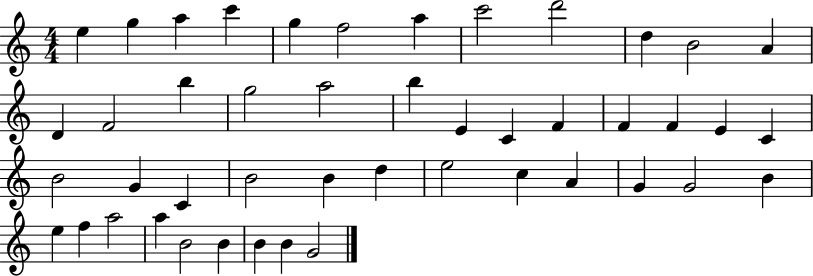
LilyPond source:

{
  \clef treble
  \numericTimeSignature
  \time 4/4
  \key c \major
  e''4 g''4 a''4 c'''4 | g''4 f''2 a''4 | c'''2 d'''2 | d''4 b'2 a'4 | \break d'4 f'2 b''4 | g''2 a''2 | b''4 e'4 c'4 f'4 | f'4 f'4 e'4 c'4 | \break b'2 g'4 c'4 | b'2 b'4 d''4 | e''2 c''4 a'4 | g'4 g'2 b'4 | \break e''4 f''4 a''2 | a''4 b'2 b'4 | b'4 b'4 g'2 | \bar "|."
}